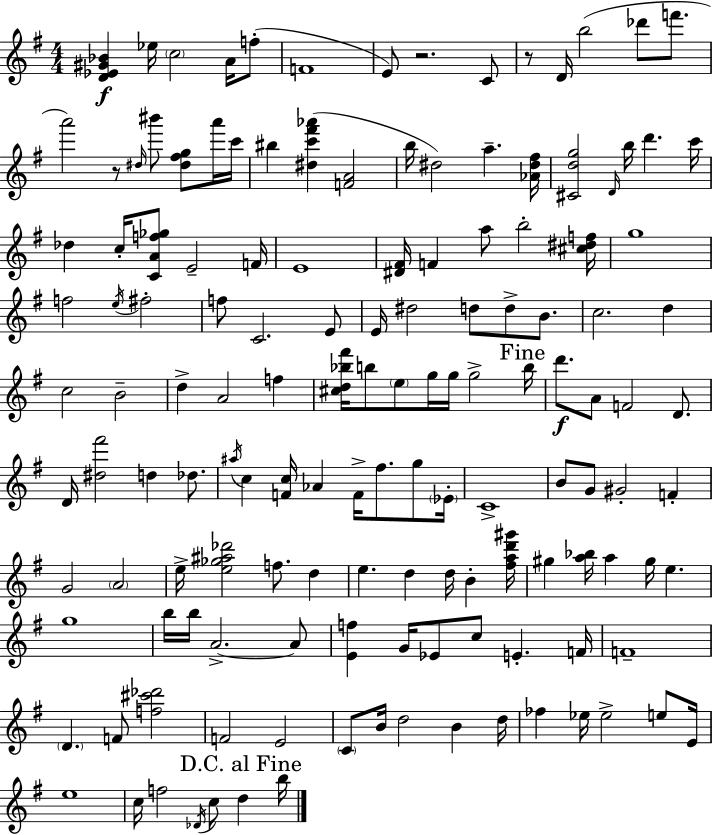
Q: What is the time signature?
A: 4/4